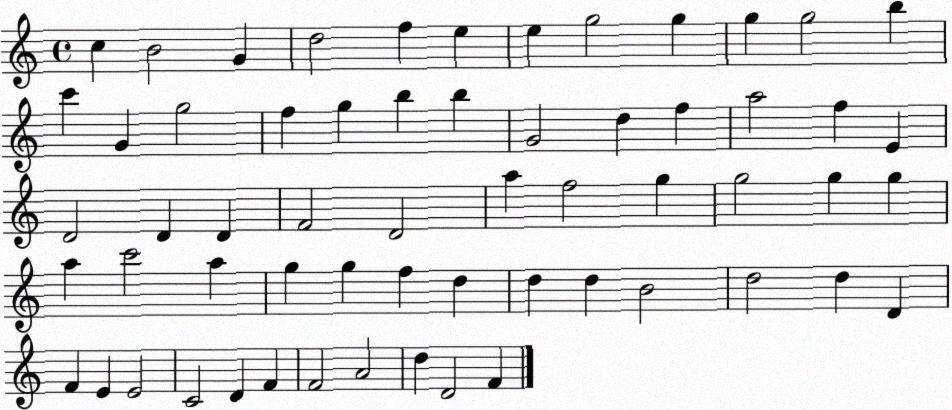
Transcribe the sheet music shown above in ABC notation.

X:1
T:
M:C
L:1/8
K:C
c2 B4 G2 | d4 f2 e2 | e2 g4 g2 | g2 g4 b2 |
c'2 G2 g4 | f2 g2 b2 b2 | G4 d2 f2 | a4 f2 E2 |
D4 D2 D2 | F4 D4 | a2 f4 g2 | g4 g2 g2 |
a2 c'4 a2 | g2 g2 f2 d2 | d2 d2 B4 | d4 d2 D2 |
F2 E2 E4 | C4 D2 F2 | F4 A4 | d2 D4 F2 |]